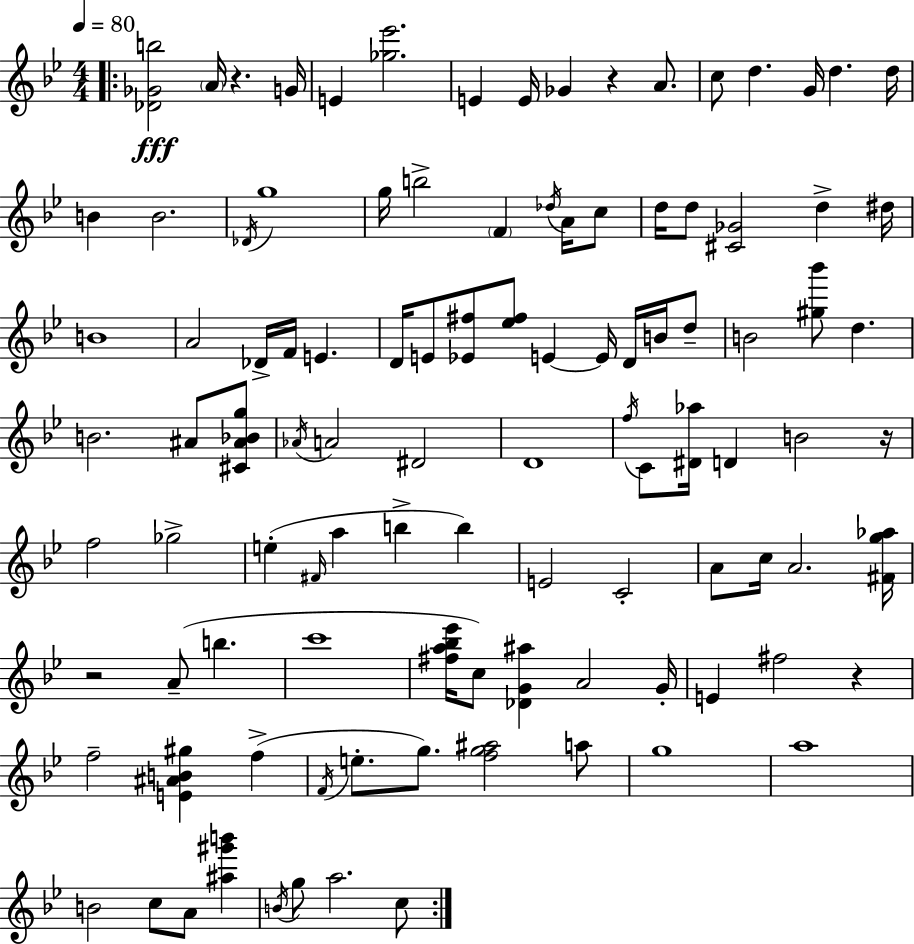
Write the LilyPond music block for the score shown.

{
  \clef treble
  \numericTimeSignature
  \time 4/4
  \key g \minor
  \tempo 4 = 80
  \repeat volta 2 { \bar ".|:" <des' ges' b''>2\fff \parenthesize a'16 r4. g'16 | e'4 <ges'' ees'''>2. | e'4 e'16 ges'4 r4 a'8. | c''8 d''4. g'16 d''4. d''16 | \break b'4 b'2. | \acciaccatura { des'16 } g''1 | g''16 b''2-> \parenthesize f'4 \acciaccatura { des''16 } a'16 c''8 | d''16 d''8 <cis' ges'>2 d''4-> dis''16 | \break b'1 | a'2 des'16-> f'16 e'4. | d'16 e'8 <ees' fis''>8 <ees'' fis''>8 e'4~ e'16 d'16 b'16 d''8-- | b'2 <gis'' bes'''>8 d''4. | \break b'2. ais'8 <cis' ais' bes' g''>8 | \acciaccatura { aes'16 } a'2 dis'2 | d'1 | \acciaccatura { f''16 } c'8 <dis' aes''>16 d'4 b'2 r16 | \break f''2 ges''2-> | e''4-.( \grace { fis'16 } a''4 b''4-> b''4) | e'2 c'2-. | a'8 c''16 a'2. <fis' g'' aes''>16 | \break r2 a'8--( b''4. | c'''1 | <fis'' a'' bes'' ees'''>16 c''8) <des' g' ais''>4 a'2 g'16-. | e'4 fis''2 r4 | \break f''2-- <e' ais' b' gis''>4 f''4->( | \acciaccatura { f'16 } e''8.-. g''8.) <f'' g'' ais''>2 a''8 | g''1 | a''1 | \break b'2 c''8 a'8 <ais'' gis''' b'''>4 | \acciaccatura { b'16 } g''8 a''2. c''8 | }
}